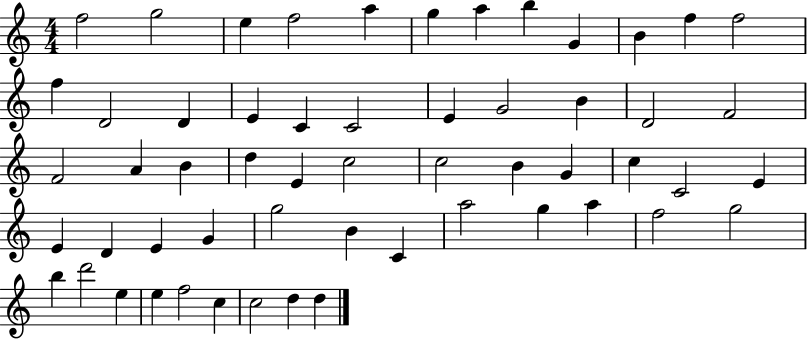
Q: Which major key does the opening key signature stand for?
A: C major